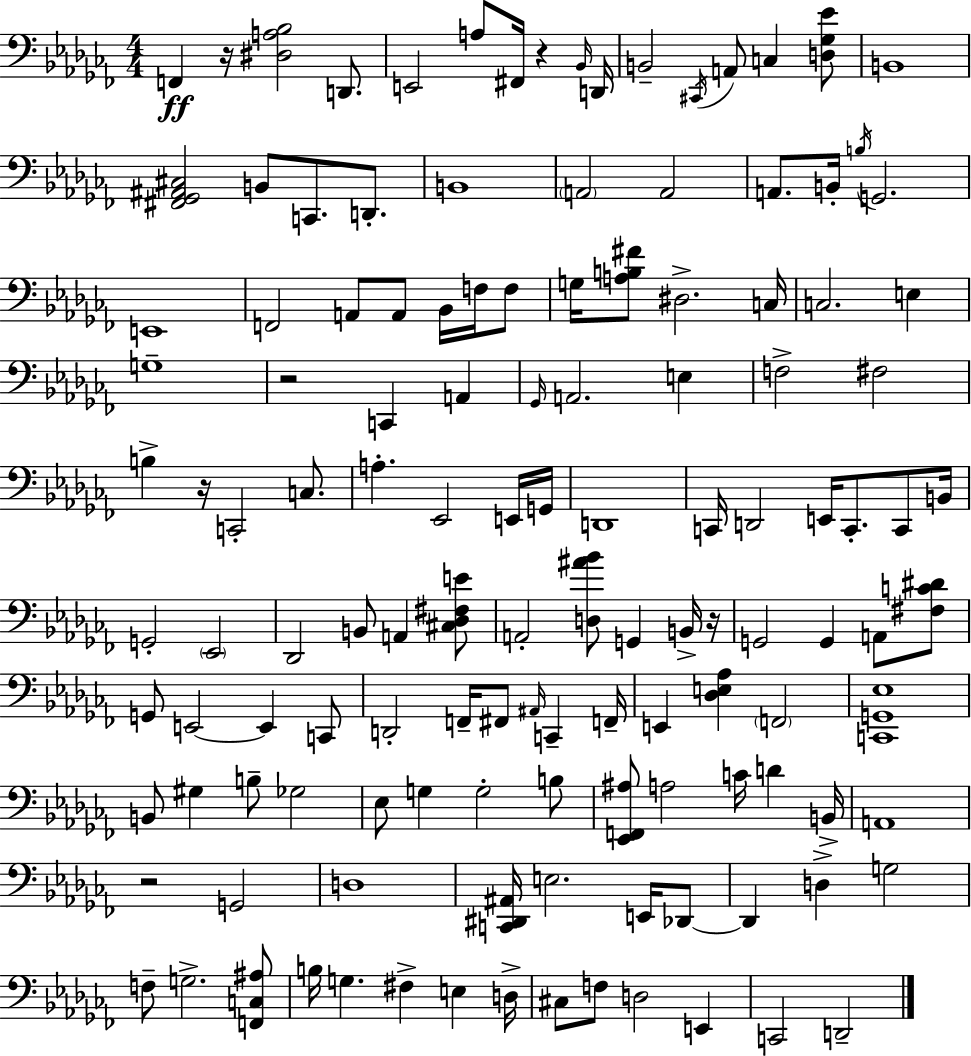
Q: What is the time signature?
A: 4/4